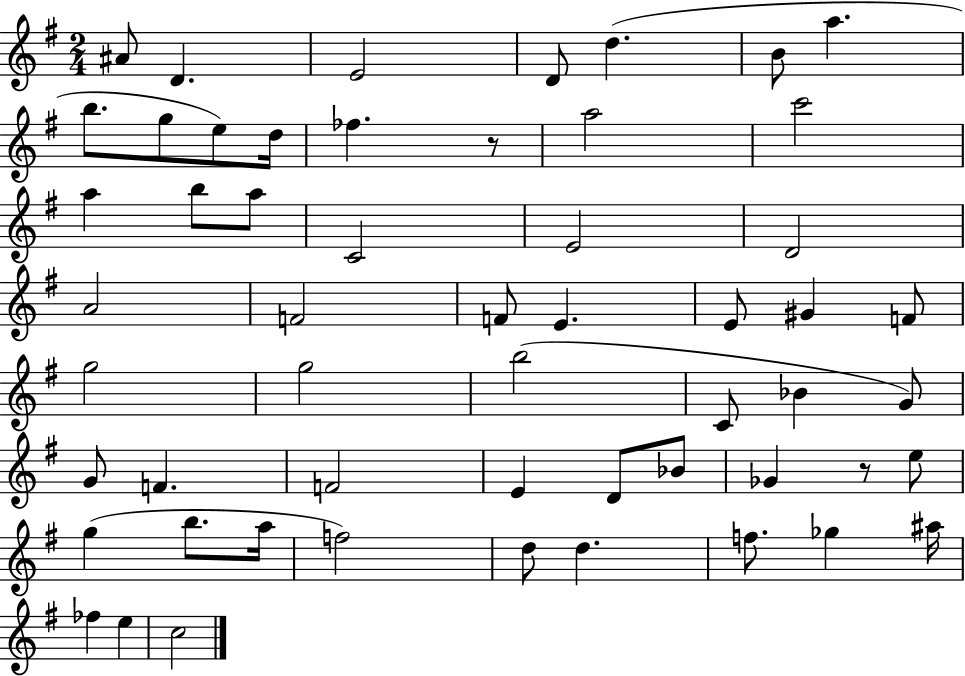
X:1
T:
M:2/4
L:1/8
K:G
^A D3 | E4 | D (d3 | B a3 |
b3/2 g e) d/2 | _f3 z | a4 | c'4 |
a2 b a | C4 | E4 | D4 |
A4 | =F4 | =F E3 | E ^G2 =F |
g4 | g4 | (b4 | C _B2 G) |
G =F3 | =F4 | E2 D _B | _G2 z e |
(g2 b3/2 a/2 | =f4) | d d3 | =f3/2 _g2 ^a/2 |
_f2 e2 | c4 |]